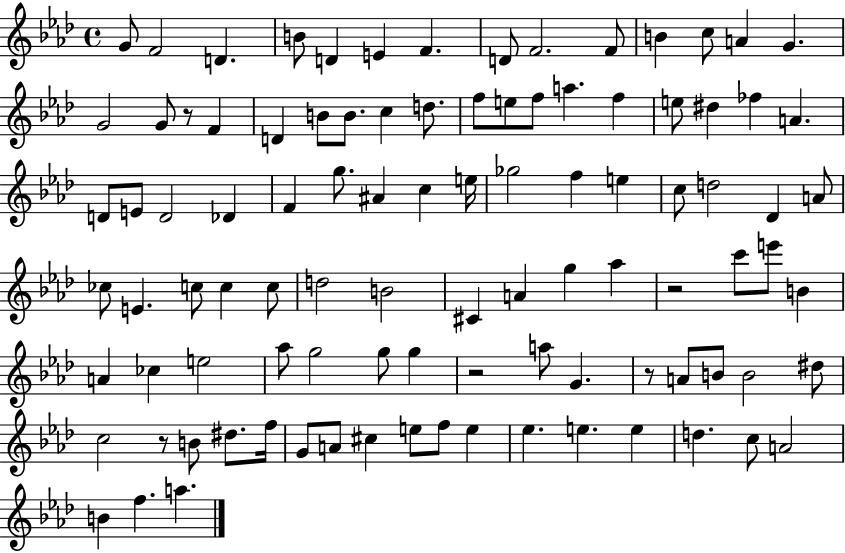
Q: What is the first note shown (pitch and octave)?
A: G4